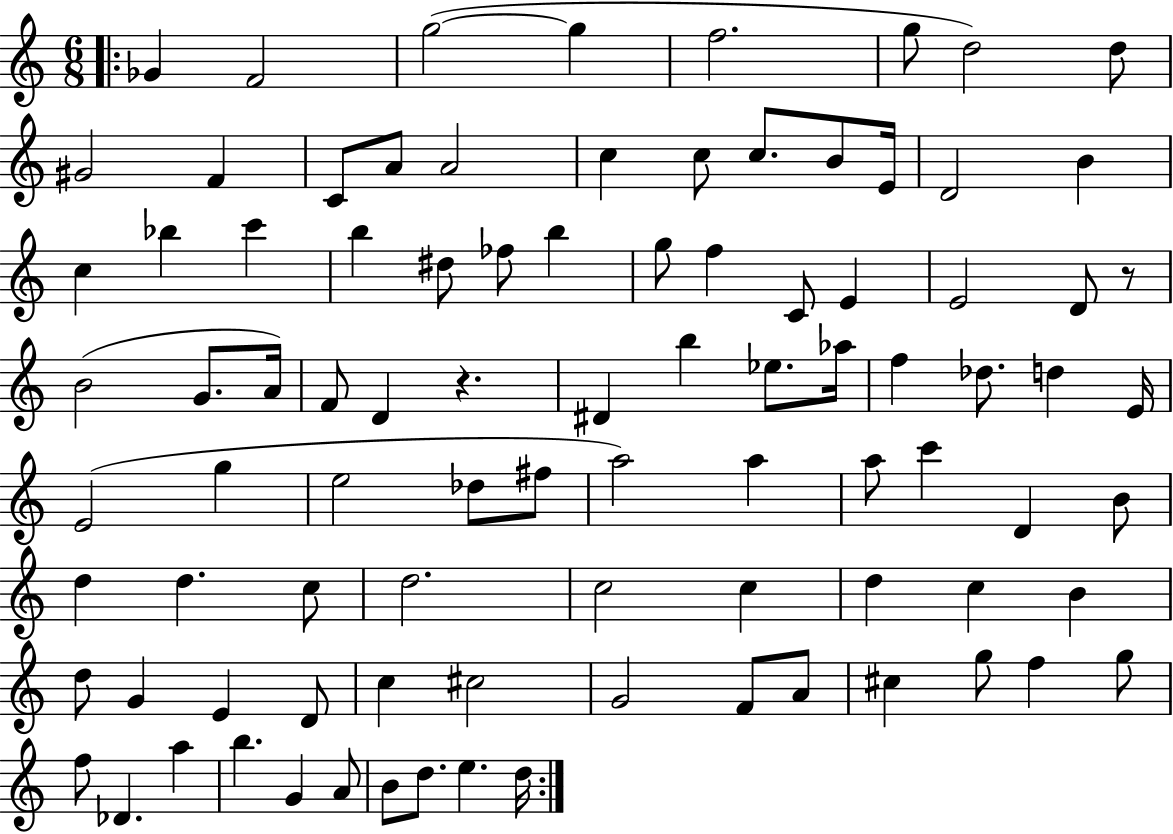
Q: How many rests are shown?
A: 2